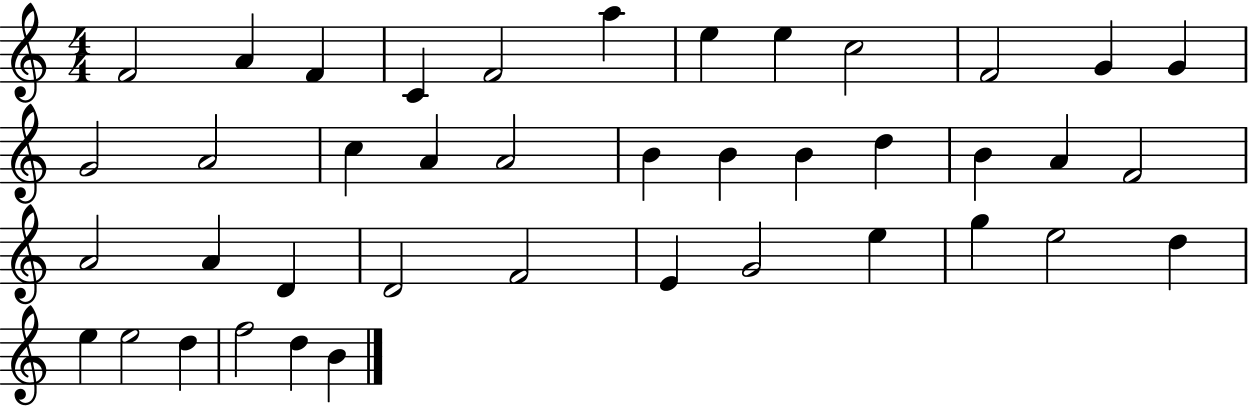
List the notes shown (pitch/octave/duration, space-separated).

F4/h A4/q F4/q C4/q F4/h A5/q E5/q E5/q C5/h F4/h G4/q G4/q G4/h A4/h C5/q A4/q A4/h B4/q B4/q B4/q D5/q B4/q A4/q F4/h A4/h A4/q D4/q D4/h F4/h E4/q G4/h E5/q G5/q E5/h D5/q E5/q E5/h D5/q F5/h D5/q B4/q